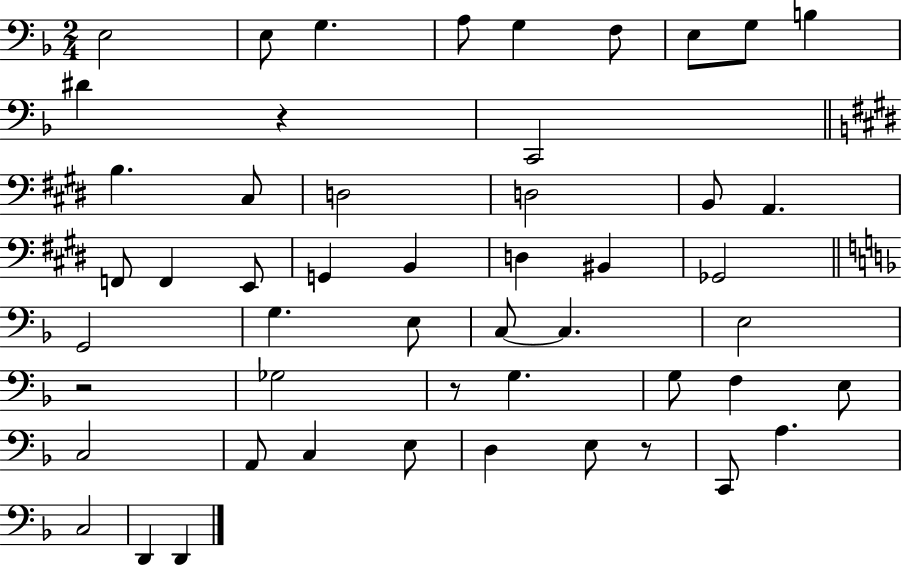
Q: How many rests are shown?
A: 4